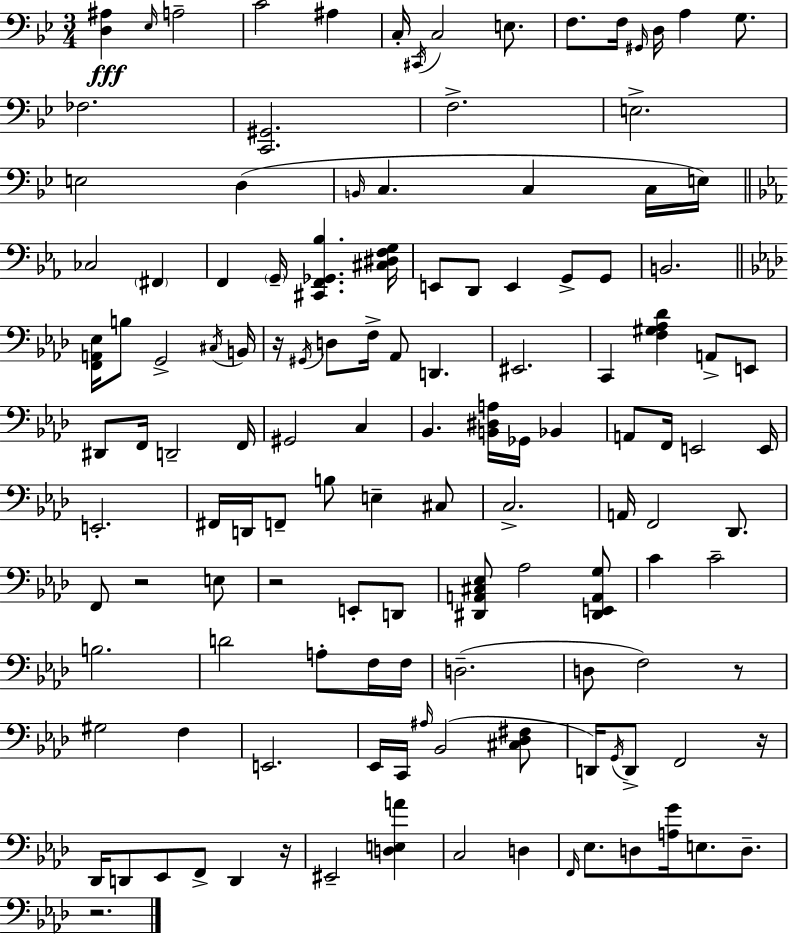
X:1
T:
M:3/4
L:1/8
K:Bb clef=bass
!fff![D,^A,]2 {E,/2} !tenuto!=A,4 | C4 ^A,2 | .C,/2 {/^C,,/2} =C,4 =E,3/2 | F,3/2 F,/2 {^G,,/2} D,/2 A,2 =G,3/2 |
_F,6 | [C,,^G,,]6 | !accent!F,6 | !accent!=E,6 |
=E,4 (D,2 | {=B,,/2} C,3 C,2 C,/2 =E,/2) ||
K:Eb clef=bass
_C,4 ^F,,2 | F,,2 !tenuto!G,,/2 [^C,,F,,_G,,B,]3 [^C,^D,F,=G,]/2 | =E,, D,, =E,,2 !accent!G,, G,, | =B,,6 ||
K:Fm clef=bass
[F,,=A,,E,]/2 =B, !accent!G,,4 {/^C,/2} =B,,/2 | z/2 {/^G,,/2} =D, !accent!F,/2 A,, =D,,3 | ^E,,6 | C,,2 [F,^G,A,D]2 !accent!=A,, =E,, |
^D,, F,,/2 !tenuto!=D,,4 F,,/2 | ^G,,4 C,2 | B,,3 [=B,,^D,=A,]/2 _G,,/2 _B,,2 | =A,, F,,/2 =E,,4 =E,,/2 |
.=E,,6 | ^F,,/2 =D,,/2 !tenuto!=F,, =B, !tenuto!=E,2 ^C, | !accent!C,6 | =A,,/2 F,,4 D,,3/2 |
F,, z4 =E, | z4 .=E,, =D,, | [^D,,=A,,^C,E,] _A,4 [^D,,=E,,=A,,G,] | C2 !tenuto!C4 |
=B,6 | =D4 .=A, F,/2 F,/2 | (!tenuto!=D,6 | =D, F,4) z |
^G,4 F,2 | =E,,6 | E,,/2 C,,/2 {^A,/2} (B,,4 [^C,D,^F,] | =D,,/2) {/G,,/2} !accent!=D,, F,,4 z/2 |
D,,/2 =D,, E,, !accent!F,, =D,,2 z/2 | !tenuto!^E,,4 [=D,=E,=A]2 | C,4 =D,2 | {F,,/2} E,3/2 =D, [=A,G]/2 =E,3/2 !tenuto!=D,3/2 |
z6 |]